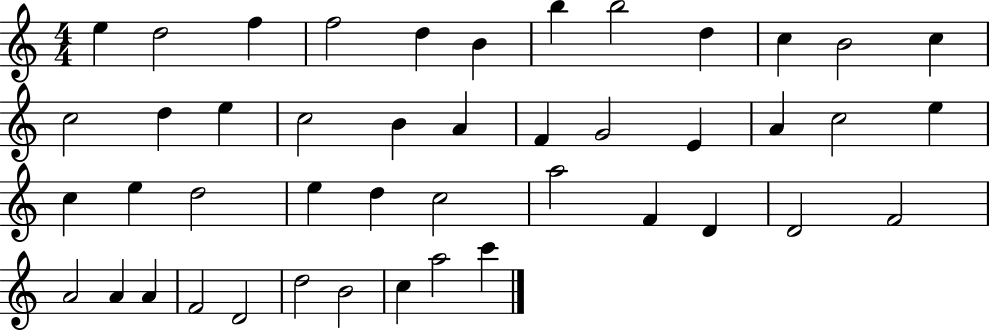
X:1
T:
M:4/4
L:1/8
K:C
e2 d4 f2 | f4 d2 B2 | b2 b4 d2 | c2 B4 c2 |
c4 d2 e2 | c4 B2 A2 | F2 G4 E2 | A2 c4 e2 |
c2 e2 d4 | e2 d2 c4 | a4 F2 D2 | D4 F4 |
A4 A2 A2 | F4 D4 | d4 B4 | c2 a4 c'2 |]